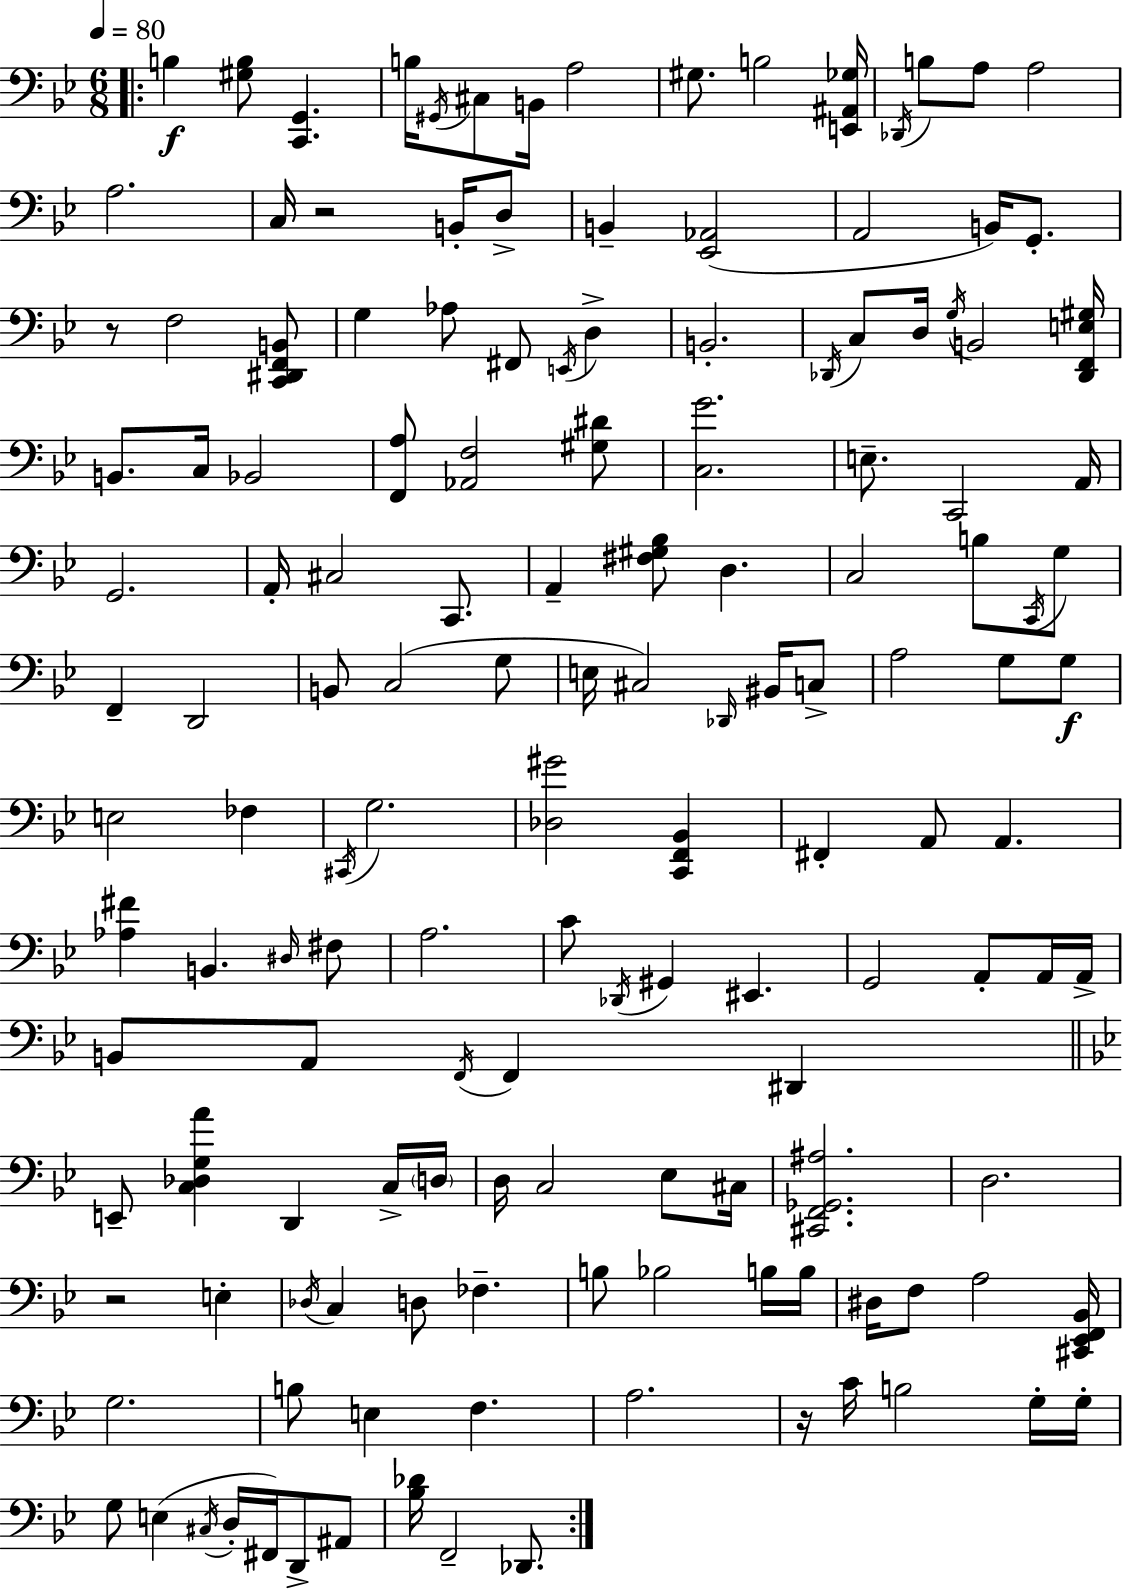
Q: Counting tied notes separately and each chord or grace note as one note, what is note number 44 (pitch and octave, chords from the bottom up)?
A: [G#3,D#4]